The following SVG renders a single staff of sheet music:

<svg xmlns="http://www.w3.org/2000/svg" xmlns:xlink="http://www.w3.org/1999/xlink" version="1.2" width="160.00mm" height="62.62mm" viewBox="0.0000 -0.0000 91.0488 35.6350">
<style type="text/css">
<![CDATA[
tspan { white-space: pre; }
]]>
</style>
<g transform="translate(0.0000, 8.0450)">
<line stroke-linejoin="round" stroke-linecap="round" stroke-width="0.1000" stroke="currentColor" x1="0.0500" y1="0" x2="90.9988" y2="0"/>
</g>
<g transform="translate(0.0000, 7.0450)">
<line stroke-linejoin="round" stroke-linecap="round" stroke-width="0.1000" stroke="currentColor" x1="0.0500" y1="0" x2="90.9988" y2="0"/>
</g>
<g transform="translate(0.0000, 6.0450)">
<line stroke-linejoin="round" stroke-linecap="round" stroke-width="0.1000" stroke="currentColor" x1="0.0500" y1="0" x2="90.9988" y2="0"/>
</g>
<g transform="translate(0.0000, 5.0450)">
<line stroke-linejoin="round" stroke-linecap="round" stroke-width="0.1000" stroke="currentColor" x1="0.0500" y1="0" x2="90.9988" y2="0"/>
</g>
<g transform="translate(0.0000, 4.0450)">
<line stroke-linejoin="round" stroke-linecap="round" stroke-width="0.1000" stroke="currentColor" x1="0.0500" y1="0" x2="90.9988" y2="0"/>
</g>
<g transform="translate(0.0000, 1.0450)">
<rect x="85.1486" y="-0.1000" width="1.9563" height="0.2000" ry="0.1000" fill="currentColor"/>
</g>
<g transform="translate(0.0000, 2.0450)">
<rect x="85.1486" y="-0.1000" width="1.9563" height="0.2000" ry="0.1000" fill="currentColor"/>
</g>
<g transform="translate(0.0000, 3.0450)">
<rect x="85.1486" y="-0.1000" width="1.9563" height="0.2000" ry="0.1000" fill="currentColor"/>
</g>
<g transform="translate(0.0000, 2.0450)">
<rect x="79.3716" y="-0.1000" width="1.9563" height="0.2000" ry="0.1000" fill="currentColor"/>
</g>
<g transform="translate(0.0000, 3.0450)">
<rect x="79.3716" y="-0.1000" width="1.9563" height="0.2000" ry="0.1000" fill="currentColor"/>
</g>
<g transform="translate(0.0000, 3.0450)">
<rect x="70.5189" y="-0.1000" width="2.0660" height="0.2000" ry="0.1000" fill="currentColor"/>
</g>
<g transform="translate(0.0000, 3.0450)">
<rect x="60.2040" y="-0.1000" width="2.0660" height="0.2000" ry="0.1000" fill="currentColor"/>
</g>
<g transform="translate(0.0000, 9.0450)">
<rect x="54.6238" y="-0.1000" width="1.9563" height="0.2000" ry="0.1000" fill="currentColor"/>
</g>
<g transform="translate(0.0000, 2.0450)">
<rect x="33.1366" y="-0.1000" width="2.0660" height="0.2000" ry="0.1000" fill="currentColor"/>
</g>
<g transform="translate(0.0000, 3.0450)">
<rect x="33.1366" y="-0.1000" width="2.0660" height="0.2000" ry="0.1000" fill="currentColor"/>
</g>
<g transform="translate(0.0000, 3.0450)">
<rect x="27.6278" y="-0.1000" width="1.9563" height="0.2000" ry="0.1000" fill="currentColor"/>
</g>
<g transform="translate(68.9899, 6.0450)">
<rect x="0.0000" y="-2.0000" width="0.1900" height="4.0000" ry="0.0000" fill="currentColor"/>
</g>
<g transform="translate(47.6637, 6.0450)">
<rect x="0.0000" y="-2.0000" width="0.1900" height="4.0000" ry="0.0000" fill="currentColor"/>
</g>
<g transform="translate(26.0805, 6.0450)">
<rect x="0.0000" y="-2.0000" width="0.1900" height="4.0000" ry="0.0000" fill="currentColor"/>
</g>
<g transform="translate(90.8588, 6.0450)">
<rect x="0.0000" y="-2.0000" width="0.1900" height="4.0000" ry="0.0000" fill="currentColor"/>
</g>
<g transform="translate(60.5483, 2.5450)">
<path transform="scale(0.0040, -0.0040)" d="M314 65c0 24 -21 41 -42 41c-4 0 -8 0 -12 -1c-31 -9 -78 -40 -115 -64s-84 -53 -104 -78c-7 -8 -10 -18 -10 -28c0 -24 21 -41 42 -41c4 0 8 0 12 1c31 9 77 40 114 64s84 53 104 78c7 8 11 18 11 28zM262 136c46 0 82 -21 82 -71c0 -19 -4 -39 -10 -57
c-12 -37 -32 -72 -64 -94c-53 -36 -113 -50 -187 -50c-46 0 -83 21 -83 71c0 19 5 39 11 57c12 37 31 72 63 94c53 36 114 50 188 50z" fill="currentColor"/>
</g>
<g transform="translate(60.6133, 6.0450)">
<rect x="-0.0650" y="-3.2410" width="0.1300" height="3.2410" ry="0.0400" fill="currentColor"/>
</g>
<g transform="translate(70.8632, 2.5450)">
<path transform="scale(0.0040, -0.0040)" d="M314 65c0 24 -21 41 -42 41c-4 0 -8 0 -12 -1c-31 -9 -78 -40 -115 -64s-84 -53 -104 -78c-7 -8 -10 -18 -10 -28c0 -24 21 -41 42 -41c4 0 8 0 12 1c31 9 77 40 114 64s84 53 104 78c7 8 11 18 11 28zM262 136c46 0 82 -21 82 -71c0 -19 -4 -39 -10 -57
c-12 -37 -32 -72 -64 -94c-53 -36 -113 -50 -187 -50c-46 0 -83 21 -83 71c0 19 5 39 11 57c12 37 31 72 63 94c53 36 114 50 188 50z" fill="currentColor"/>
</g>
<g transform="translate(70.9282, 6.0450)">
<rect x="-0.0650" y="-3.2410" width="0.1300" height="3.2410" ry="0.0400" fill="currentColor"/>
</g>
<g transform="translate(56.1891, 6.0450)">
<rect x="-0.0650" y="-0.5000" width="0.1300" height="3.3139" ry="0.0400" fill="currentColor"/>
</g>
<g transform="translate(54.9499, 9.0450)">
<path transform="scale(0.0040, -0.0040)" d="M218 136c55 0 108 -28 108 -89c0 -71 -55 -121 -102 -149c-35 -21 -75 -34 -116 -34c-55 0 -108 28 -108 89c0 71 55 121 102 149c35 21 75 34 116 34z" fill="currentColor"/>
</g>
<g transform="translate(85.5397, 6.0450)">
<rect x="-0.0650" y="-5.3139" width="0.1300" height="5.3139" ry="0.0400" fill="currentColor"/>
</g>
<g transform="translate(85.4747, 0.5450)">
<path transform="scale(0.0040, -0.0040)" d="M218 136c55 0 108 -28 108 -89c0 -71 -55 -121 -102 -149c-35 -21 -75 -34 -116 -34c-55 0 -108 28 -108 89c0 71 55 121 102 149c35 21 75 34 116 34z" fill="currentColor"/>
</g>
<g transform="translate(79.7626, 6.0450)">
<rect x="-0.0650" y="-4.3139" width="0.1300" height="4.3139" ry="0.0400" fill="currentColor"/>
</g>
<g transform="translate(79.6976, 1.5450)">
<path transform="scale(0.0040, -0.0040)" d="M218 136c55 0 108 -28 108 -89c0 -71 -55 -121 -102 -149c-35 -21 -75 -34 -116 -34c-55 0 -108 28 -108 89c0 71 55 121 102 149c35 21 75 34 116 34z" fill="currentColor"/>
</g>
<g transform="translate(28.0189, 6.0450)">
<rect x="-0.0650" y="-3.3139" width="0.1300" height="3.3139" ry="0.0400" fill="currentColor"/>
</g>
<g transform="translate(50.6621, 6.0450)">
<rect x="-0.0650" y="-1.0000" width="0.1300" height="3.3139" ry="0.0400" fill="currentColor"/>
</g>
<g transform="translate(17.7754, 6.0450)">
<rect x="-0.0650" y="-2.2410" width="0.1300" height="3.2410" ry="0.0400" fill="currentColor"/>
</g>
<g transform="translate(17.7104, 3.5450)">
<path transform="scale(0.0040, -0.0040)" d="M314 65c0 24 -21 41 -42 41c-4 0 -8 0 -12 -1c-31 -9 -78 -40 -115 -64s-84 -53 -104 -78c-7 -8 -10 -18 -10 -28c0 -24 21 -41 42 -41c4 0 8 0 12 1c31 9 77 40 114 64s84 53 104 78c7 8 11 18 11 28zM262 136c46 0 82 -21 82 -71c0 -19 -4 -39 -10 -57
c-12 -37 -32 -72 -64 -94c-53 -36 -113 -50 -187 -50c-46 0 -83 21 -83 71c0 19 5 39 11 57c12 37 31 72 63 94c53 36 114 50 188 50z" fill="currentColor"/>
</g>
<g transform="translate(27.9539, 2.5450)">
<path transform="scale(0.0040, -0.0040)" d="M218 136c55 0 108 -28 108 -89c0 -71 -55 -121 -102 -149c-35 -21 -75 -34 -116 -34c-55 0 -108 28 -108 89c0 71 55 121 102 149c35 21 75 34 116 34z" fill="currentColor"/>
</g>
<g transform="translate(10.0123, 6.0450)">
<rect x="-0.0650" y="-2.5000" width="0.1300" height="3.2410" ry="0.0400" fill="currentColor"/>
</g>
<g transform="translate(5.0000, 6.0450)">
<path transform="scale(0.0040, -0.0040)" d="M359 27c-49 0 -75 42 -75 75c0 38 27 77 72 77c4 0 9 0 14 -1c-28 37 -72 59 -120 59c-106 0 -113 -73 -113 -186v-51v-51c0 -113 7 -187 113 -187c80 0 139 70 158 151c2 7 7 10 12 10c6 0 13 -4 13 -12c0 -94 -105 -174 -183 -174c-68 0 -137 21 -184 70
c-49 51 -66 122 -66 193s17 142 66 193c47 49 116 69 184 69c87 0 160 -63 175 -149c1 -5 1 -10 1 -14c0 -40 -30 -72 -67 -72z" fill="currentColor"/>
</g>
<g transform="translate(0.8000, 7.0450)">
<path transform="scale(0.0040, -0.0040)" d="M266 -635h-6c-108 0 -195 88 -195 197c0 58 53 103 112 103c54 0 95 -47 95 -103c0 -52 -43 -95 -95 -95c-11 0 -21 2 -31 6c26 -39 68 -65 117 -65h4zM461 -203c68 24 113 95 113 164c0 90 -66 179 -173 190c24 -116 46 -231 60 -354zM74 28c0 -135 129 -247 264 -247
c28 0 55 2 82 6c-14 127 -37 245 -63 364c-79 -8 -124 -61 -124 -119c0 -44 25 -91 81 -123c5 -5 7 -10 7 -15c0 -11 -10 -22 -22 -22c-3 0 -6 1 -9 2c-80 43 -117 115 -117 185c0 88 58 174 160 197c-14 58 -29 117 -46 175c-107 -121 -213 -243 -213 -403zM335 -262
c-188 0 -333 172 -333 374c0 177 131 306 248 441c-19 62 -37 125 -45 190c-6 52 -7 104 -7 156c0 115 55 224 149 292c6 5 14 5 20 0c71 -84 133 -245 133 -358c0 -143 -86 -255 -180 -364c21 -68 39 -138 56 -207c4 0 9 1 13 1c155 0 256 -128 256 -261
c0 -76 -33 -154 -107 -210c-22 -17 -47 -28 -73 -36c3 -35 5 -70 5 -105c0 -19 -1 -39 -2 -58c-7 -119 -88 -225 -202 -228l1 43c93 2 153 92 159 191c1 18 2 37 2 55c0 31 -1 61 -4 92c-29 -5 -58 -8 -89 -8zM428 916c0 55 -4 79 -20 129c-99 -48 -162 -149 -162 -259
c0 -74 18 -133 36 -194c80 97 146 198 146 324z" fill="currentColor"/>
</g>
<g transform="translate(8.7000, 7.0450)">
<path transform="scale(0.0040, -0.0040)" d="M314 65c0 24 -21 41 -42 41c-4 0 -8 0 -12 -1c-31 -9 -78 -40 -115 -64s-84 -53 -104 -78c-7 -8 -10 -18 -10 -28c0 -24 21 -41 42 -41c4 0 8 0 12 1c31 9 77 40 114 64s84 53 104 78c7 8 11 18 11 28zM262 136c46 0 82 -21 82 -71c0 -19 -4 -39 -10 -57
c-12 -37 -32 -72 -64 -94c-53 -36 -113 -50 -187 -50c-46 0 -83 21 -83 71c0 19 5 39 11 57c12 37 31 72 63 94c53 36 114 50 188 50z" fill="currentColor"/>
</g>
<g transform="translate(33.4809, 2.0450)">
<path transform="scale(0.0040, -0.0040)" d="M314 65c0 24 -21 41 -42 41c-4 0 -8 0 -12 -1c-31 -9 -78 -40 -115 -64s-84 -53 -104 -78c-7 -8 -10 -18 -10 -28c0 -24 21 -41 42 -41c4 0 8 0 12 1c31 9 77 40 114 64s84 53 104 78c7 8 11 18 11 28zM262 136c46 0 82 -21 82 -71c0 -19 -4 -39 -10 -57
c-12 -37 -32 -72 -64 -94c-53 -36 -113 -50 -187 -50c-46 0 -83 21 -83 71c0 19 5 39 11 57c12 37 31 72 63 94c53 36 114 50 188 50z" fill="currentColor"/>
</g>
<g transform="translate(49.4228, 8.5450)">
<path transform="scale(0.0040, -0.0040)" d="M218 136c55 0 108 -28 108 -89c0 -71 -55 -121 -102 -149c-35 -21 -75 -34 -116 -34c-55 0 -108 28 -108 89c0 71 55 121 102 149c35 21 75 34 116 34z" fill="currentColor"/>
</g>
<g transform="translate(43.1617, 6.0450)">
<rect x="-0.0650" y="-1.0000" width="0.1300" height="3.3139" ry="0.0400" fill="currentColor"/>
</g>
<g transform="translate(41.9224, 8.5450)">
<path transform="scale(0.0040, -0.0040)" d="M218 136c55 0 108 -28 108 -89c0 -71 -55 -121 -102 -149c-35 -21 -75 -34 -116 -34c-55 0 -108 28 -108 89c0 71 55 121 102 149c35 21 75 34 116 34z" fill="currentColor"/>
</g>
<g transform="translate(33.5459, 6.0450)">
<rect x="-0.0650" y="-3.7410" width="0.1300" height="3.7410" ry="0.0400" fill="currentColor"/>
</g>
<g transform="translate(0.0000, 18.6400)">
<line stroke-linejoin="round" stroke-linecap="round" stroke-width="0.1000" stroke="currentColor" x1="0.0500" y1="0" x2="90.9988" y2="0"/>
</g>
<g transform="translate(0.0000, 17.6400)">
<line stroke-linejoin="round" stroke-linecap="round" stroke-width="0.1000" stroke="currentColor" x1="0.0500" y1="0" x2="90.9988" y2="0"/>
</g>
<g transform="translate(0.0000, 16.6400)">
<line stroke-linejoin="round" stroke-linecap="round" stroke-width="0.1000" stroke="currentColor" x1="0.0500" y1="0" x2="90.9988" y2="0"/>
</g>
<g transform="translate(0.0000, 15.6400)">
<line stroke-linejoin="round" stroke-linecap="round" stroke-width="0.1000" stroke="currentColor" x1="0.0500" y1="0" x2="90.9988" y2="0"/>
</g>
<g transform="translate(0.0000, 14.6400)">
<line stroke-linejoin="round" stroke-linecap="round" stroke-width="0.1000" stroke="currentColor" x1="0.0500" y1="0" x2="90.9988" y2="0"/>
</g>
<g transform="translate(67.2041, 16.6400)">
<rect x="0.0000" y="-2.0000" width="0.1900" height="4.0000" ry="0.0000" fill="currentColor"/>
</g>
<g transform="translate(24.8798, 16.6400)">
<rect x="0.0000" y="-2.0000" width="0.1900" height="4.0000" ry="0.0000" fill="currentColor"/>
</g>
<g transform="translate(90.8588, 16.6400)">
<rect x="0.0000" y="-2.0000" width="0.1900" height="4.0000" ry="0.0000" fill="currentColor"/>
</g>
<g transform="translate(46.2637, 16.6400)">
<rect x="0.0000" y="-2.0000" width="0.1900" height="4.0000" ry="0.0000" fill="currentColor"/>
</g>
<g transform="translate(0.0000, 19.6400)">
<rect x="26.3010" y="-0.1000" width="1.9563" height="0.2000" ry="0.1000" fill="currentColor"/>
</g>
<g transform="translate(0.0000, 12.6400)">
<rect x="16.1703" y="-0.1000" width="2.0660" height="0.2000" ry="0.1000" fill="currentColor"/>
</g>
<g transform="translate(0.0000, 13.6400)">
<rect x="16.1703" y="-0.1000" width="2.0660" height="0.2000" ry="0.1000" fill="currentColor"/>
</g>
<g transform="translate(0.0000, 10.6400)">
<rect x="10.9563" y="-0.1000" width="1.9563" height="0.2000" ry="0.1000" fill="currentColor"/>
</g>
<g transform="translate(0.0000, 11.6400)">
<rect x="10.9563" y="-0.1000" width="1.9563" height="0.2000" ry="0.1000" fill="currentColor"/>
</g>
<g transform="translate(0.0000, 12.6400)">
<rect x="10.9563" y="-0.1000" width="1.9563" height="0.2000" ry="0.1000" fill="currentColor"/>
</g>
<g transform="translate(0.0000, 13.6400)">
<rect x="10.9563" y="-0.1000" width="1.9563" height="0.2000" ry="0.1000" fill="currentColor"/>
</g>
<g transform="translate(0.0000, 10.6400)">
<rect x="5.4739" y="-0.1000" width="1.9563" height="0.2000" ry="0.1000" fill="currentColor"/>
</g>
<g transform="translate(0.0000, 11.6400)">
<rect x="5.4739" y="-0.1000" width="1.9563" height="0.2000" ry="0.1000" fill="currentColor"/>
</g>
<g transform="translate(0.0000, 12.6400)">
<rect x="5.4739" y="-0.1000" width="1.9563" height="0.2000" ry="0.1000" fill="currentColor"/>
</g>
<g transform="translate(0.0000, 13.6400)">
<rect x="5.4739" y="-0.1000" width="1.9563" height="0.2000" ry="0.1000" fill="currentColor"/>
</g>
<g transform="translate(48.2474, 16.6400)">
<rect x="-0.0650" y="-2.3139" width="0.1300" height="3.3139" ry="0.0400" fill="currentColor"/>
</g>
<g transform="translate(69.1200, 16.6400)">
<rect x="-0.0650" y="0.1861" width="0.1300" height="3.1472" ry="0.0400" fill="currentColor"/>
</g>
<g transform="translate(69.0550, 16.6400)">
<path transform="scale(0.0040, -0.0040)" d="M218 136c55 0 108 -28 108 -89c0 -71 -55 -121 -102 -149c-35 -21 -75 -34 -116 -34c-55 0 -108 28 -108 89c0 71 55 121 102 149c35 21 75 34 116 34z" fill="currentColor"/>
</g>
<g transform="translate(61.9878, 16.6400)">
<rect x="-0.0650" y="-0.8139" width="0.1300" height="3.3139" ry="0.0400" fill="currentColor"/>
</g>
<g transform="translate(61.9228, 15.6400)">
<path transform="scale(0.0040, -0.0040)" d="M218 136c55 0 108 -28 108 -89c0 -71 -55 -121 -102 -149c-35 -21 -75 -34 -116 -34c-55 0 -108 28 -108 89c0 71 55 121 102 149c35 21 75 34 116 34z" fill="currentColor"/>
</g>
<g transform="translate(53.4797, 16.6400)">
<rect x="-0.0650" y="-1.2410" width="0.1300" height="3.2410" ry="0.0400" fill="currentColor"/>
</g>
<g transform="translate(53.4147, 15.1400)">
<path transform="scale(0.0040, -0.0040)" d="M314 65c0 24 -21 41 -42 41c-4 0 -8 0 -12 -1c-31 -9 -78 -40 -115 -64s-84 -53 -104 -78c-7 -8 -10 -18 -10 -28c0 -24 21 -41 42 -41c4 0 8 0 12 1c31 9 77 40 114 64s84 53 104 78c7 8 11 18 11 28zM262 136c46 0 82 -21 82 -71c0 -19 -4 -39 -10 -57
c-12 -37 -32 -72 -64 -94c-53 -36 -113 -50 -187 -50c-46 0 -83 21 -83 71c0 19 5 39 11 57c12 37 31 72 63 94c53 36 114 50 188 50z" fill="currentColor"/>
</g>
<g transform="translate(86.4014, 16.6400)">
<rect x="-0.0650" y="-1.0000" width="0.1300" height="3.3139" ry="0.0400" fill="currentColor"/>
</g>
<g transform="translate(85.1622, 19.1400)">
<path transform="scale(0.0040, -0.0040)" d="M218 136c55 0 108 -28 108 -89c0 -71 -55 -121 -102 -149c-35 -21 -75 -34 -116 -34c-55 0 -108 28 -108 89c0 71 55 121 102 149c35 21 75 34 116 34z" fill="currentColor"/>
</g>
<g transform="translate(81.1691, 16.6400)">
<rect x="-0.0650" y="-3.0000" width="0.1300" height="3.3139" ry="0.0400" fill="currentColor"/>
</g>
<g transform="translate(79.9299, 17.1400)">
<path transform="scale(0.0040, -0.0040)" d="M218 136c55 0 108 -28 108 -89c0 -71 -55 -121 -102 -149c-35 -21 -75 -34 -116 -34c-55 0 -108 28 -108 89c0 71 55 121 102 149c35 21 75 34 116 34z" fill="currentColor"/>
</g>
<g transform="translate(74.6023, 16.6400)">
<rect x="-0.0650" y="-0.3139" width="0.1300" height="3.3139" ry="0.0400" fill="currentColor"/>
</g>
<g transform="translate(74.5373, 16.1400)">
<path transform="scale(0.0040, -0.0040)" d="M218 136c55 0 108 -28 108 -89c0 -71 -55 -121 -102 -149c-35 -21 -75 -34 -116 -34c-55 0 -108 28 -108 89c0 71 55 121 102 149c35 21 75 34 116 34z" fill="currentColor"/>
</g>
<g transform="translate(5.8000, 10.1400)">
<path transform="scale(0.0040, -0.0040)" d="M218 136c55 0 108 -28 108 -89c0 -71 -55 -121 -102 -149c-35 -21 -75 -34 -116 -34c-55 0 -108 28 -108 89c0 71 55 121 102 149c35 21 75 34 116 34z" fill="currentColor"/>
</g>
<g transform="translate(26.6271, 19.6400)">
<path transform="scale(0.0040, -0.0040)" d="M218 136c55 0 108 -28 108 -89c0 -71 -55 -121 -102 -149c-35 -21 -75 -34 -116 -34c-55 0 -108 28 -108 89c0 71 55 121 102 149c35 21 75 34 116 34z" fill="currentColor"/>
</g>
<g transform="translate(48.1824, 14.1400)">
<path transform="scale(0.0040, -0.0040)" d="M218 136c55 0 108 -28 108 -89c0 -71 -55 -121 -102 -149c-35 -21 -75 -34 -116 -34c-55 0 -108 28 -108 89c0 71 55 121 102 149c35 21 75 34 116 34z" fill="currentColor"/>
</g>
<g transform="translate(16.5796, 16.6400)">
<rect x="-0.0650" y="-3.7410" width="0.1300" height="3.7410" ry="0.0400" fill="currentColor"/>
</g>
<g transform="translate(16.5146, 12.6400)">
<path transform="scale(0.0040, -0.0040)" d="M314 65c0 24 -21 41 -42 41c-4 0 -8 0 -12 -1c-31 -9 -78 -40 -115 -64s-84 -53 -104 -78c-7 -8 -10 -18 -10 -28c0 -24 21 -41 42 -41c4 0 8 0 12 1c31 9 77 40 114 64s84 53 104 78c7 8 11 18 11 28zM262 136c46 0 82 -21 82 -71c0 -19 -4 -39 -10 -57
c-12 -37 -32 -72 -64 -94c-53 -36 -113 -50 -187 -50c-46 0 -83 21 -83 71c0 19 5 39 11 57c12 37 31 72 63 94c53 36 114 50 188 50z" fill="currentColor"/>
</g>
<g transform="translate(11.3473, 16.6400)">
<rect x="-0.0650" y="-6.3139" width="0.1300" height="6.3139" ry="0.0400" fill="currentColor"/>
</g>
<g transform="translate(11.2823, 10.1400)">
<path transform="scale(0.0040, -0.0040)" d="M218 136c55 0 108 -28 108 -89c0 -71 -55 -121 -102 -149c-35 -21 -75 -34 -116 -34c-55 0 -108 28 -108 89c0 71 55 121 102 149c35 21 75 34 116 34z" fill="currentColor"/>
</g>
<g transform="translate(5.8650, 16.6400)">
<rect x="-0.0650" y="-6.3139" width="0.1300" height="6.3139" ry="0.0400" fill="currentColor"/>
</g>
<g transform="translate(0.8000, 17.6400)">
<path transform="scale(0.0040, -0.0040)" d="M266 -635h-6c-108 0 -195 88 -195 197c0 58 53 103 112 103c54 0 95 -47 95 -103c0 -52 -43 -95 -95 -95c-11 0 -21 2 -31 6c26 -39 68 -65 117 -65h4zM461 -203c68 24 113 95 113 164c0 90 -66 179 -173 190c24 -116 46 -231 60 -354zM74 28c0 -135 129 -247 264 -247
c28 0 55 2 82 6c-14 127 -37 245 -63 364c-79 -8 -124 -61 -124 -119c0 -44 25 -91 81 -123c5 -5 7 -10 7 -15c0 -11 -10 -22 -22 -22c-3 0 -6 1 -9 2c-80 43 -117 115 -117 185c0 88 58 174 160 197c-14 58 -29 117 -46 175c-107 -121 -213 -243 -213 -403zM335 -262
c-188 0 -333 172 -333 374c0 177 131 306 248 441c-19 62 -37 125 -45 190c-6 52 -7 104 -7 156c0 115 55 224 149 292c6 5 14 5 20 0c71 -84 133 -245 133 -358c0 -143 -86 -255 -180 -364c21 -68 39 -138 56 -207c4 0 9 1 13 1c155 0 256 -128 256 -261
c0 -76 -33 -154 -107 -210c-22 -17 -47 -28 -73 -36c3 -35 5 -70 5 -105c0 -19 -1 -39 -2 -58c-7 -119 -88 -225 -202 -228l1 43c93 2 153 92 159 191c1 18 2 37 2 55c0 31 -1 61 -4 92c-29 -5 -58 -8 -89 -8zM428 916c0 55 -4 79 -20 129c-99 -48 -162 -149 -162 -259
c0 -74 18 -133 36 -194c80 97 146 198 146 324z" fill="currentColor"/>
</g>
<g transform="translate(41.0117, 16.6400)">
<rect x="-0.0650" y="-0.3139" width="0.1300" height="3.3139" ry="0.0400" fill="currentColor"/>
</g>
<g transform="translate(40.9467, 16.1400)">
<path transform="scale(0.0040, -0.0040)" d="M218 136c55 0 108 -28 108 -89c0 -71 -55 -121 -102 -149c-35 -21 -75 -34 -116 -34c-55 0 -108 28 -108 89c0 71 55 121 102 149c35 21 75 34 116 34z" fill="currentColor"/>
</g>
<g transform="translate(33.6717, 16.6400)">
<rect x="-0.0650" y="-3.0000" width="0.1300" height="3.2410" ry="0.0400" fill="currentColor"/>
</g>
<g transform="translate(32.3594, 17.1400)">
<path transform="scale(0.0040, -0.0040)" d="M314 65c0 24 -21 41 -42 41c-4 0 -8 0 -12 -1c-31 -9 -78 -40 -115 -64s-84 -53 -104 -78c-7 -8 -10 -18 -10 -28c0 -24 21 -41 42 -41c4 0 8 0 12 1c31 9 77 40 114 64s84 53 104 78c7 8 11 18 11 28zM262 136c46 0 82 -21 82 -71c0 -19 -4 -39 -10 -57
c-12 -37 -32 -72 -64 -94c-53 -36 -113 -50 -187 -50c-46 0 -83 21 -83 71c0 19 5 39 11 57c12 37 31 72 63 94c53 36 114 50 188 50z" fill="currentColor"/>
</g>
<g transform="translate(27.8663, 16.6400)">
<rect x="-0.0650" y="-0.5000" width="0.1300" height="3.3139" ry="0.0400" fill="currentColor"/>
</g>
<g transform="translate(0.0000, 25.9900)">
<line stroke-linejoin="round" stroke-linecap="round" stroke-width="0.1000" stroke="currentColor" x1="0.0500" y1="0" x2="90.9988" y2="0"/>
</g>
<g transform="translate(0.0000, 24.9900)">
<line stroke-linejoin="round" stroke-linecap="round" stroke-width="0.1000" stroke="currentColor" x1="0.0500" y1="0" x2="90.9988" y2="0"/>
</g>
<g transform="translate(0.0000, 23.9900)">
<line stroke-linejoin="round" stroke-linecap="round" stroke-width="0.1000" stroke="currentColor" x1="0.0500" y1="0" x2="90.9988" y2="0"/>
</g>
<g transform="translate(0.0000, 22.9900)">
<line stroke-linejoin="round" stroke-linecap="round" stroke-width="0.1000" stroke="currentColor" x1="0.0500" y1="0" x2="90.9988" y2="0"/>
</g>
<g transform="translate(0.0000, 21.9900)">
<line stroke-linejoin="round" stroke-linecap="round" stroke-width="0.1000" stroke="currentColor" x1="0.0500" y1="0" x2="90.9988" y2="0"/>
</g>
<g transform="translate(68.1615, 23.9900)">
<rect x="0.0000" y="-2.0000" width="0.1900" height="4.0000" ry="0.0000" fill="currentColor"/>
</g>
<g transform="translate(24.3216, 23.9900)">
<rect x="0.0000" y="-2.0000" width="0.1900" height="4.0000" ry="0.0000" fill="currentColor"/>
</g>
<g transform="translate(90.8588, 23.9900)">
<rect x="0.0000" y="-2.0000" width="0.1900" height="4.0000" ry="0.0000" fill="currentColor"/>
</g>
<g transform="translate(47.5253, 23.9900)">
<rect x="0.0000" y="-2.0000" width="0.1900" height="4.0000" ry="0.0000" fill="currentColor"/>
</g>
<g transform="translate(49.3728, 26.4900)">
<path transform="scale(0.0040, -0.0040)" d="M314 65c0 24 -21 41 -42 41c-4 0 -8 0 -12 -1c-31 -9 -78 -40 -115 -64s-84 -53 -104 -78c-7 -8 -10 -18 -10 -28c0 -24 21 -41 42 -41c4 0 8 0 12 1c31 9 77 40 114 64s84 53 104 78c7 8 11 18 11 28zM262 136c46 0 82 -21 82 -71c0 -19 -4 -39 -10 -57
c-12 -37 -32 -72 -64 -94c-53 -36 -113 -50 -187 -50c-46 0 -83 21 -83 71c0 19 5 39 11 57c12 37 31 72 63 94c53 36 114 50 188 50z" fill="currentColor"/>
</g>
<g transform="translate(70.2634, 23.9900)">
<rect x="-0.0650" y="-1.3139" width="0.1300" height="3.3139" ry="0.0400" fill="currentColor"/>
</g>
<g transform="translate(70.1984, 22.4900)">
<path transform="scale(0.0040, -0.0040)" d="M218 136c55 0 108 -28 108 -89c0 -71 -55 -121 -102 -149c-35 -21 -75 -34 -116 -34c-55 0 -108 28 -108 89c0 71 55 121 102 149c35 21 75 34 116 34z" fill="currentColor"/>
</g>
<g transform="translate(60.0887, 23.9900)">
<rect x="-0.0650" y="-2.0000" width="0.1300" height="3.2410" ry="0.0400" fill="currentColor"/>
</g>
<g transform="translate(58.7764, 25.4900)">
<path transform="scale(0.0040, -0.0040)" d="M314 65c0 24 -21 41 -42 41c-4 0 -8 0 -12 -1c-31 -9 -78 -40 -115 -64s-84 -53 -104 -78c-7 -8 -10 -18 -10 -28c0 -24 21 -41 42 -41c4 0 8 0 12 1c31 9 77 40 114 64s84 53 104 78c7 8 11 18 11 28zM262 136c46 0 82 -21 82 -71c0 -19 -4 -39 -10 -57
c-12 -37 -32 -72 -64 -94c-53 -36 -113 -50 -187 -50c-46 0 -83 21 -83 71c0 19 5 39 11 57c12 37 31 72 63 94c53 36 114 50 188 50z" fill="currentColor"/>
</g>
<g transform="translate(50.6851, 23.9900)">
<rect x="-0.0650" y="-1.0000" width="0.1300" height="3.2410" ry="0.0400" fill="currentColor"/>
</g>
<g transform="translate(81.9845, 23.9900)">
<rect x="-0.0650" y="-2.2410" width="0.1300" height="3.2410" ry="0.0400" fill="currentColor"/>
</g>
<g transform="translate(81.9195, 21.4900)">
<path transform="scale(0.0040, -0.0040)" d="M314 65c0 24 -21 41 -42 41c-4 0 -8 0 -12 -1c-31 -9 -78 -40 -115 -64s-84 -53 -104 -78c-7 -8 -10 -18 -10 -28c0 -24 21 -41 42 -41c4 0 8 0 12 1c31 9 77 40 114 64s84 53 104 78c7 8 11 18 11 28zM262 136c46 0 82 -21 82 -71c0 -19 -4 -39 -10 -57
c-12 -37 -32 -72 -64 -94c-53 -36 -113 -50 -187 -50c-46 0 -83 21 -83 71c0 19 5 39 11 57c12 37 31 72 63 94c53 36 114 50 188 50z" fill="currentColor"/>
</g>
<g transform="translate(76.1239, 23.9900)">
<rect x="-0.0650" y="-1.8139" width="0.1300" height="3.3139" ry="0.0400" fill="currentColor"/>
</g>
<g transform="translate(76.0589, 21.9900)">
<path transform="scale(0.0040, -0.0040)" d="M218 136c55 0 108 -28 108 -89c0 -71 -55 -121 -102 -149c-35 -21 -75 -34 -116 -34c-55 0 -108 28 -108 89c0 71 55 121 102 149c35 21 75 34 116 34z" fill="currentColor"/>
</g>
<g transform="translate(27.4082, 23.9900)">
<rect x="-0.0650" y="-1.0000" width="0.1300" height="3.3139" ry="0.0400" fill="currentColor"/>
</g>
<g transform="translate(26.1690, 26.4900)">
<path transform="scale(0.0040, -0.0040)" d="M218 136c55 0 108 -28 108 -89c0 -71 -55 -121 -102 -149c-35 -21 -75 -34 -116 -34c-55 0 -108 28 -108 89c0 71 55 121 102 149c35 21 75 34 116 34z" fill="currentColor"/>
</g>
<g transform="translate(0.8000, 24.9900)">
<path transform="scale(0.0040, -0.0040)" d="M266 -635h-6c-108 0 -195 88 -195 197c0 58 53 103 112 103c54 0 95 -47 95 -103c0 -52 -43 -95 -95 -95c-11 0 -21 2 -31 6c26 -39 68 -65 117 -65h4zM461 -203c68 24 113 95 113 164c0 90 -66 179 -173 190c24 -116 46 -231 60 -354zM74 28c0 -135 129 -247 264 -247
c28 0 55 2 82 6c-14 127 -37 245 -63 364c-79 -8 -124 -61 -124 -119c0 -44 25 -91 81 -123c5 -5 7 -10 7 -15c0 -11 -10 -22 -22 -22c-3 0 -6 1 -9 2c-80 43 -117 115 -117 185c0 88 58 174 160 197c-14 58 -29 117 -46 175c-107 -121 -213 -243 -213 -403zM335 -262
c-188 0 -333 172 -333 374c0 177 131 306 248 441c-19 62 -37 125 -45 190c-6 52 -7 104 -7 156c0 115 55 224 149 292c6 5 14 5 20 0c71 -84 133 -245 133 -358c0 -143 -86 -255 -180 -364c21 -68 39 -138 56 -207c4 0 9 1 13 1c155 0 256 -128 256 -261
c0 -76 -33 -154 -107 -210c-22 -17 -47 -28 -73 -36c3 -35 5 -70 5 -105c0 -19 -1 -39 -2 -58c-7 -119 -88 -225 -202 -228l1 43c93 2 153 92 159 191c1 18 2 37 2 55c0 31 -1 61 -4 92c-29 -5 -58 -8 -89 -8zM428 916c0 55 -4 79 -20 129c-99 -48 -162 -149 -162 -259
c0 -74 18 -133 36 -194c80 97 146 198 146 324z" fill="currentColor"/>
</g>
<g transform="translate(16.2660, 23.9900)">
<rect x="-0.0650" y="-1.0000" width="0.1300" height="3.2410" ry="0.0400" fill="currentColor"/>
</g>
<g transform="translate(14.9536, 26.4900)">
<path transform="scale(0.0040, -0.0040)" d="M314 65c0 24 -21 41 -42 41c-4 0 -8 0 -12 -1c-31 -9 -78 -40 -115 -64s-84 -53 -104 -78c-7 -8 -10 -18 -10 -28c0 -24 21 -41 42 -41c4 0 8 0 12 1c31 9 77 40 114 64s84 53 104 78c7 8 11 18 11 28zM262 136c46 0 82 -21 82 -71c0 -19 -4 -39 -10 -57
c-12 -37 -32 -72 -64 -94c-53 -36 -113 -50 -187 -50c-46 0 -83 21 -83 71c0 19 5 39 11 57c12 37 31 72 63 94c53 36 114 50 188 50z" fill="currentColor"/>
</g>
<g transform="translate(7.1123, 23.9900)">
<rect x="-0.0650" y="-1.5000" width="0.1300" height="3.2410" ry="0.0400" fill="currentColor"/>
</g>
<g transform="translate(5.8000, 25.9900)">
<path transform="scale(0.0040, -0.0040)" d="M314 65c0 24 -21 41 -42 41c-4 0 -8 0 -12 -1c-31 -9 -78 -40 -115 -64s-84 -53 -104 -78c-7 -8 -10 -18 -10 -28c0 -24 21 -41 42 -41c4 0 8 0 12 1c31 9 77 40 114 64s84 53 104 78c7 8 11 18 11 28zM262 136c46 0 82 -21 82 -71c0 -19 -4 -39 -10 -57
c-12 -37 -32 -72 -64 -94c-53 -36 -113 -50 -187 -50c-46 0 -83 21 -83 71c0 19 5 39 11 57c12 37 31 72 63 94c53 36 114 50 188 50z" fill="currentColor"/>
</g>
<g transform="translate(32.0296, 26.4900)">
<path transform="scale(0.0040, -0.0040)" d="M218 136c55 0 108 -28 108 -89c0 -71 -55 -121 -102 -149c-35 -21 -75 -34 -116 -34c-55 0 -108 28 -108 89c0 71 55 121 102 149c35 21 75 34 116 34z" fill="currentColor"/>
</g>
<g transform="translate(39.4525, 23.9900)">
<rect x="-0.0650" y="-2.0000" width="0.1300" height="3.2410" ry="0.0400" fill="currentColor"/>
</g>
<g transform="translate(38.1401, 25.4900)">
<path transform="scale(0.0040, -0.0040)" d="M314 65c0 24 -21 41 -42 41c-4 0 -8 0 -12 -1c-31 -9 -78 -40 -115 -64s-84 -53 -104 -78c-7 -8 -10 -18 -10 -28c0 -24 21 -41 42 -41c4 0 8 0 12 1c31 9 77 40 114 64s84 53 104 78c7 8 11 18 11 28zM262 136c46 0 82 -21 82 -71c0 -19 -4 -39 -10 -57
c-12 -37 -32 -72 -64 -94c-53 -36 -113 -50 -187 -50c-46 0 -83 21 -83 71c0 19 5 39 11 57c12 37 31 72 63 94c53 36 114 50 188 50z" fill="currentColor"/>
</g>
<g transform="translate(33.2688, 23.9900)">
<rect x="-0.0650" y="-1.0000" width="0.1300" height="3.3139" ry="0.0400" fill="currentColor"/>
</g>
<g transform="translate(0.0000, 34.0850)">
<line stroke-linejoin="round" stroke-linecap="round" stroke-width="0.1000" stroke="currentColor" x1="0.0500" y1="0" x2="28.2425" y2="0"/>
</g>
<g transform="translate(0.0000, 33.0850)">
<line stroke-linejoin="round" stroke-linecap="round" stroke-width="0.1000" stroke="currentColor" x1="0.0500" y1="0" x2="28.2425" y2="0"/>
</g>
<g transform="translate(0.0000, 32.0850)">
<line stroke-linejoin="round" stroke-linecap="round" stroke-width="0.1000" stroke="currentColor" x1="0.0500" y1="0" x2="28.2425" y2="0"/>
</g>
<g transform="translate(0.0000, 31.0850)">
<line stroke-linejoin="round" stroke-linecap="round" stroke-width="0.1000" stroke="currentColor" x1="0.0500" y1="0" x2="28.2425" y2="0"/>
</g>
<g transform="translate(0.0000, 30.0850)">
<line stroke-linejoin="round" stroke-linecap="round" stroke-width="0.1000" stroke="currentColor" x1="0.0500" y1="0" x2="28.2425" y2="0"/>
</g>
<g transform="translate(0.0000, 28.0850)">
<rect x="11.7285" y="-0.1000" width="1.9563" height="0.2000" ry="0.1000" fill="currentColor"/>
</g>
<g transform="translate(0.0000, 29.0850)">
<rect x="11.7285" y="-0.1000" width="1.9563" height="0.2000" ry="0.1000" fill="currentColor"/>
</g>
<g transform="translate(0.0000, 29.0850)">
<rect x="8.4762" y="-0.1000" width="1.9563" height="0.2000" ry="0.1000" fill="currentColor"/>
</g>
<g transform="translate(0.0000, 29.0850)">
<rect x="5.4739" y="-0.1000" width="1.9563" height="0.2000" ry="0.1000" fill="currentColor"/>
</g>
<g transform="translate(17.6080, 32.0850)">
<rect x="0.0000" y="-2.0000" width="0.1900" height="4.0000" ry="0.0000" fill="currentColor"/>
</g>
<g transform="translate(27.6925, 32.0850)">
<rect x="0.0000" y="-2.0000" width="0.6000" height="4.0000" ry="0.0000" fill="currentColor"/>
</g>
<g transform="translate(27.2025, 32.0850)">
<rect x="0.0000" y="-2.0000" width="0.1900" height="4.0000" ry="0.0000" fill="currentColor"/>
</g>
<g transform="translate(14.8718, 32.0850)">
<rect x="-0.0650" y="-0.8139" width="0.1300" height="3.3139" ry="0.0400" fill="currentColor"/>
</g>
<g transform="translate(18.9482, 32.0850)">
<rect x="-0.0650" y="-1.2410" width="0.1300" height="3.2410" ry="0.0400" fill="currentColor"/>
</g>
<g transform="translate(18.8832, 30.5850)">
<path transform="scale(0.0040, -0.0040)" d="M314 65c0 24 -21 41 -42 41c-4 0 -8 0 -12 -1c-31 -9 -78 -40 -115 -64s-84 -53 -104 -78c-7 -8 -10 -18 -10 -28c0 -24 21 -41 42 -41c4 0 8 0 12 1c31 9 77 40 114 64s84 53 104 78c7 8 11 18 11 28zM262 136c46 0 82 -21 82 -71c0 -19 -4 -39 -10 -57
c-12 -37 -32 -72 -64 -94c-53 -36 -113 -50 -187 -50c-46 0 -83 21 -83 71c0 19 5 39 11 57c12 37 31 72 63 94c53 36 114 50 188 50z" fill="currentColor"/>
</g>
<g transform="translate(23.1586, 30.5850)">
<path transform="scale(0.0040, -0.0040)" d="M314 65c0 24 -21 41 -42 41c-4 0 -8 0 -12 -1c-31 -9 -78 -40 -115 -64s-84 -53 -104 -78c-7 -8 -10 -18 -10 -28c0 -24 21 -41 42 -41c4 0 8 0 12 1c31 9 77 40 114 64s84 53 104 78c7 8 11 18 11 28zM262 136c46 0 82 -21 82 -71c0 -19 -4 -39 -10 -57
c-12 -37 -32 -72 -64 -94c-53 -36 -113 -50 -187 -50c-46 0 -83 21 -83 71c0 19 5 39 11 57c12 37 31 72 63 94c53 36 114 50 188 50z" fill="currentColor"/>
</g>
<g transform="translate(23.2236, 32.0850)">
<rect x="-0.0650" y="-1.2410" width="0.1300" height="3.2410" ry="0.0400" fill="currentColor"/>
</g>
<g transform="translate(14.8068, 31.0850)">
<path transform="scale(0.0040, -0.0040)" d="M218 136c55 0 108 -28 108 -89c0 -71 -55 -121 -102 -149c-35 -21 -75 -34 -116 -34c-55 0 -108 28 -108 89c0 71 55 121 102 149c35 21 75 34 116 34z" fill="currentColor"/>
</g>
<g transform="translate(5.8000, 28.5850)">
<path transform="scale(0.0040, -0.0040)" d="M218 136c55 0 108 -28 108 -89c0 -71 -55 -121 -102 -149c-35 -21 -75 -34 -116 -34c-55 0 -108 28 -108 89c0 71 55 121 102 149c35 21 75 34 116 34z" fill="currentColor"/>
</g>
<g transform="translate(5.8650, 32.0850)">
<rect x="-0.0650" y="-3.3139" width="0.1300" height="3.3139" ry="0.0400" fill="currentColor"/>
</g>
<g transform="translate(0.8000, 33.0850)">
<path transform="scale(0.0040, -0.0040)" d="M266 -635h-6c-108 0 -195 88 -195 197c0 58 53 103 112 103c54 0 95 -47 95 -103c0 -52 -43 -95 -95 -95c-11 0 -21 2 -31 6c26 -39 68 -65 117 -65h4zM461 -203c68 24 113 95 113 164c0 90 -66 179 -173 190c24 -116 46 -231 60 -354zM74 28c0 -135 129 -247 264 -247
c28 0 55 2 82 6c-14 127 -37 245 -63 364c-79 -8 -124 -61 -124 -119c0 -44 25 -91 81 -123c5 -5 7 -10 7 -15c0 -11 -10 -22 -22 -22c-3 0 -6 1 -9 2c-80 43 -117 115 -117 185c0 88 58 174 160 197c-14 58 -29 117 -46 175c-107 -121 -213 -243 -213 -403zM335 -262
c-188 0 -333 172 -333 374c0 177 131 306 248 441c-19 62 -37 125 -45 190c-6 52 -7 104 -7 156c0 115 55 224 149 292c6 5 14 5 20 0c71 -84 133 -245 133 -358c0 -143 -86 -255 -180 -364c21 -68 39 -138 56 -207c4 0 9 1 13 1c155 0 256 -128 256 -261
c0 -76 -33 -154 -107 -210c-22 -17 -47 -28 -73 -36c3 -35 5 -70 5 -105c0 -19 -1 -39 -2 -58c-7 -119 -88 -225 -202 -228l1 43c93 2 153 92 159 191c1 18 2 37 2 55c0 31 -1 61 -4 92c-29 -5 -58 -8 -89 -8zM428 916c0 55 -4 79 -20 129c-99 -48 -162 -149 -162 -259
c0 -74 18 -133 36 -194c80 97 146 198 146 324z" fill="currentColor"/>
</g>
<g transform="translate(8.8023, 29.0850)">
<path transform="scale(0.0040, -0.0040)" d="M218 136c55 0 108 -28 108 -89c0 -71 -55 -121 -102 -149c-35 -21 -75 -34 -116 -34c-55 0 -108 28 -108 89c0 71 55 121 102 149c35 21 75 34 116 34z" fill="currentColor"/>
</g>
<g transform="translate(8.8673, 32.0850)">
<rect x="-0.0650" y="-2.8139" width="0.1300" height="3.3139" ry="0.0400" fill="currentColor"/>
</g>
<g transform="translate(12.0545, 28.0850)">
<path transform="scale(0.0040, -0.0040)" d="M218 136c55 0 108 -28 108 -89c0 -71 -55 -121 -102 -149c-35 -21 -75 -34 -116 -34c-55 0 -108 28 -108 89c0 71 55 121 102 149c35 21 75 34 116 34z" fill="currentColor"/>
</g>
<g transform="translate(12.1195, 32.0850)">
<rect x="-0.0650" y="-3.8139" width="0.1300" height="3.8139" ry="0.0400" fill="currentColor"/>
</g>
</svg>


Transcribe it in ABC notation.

X:1
T:
M:C
L:1/8
K:C
G4 g4 | b2 c'4 D2 | D2 C2 b4 | b4 d'2 f'2 |
a'2 a'2 c'4 | C2 A4 c2 | g2 e4 d2 | B2 c2 A2 D2 |
E4 D4 | D2 D2 F4 | D4 F4 | e2 f2 g4 |
b2 a2 c'2 d2 | e4 e4 |]